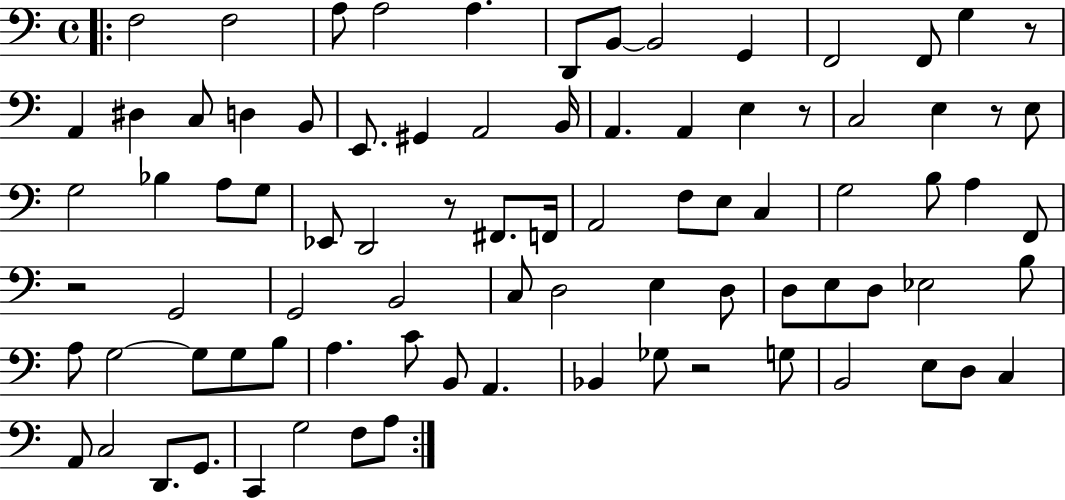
{
  \clef bass
  \time 4/4
  \defaultTimeSignature
  \key c \major
  \repeat volta 2 { \bar ".|:" f2 f2 | a8 a2 a4. | d,8 b,8~ b,2 g,4 | f,2 f,8 g4 r8 | \break a,4 dis4 c8 d4 b,8 | e,8. gis,4 a,2 b,16 | a,4. a,4 e4 r8 | c2 e4 r8 e8 | \break g2 bes4 a8 g8 | ees,8 d,2 r8 fis,8. f,16 | a,2 f8 e8 c4 | g2 b8 a4 f,8 | \break r2 g,2 | g,2 b,2 | c8 d2 e4 d8 | d8 e8 d8 ees2 b8 | \break a8 g2~ g8 g8 b8 | a4. c'8 b,8 a,4. | bes,4 ges8 r2 g8 | b,2 e8 d8 c4 | \break a,8 c2 d,8. g,8. | c,4 g2 f8 a8 | }
}